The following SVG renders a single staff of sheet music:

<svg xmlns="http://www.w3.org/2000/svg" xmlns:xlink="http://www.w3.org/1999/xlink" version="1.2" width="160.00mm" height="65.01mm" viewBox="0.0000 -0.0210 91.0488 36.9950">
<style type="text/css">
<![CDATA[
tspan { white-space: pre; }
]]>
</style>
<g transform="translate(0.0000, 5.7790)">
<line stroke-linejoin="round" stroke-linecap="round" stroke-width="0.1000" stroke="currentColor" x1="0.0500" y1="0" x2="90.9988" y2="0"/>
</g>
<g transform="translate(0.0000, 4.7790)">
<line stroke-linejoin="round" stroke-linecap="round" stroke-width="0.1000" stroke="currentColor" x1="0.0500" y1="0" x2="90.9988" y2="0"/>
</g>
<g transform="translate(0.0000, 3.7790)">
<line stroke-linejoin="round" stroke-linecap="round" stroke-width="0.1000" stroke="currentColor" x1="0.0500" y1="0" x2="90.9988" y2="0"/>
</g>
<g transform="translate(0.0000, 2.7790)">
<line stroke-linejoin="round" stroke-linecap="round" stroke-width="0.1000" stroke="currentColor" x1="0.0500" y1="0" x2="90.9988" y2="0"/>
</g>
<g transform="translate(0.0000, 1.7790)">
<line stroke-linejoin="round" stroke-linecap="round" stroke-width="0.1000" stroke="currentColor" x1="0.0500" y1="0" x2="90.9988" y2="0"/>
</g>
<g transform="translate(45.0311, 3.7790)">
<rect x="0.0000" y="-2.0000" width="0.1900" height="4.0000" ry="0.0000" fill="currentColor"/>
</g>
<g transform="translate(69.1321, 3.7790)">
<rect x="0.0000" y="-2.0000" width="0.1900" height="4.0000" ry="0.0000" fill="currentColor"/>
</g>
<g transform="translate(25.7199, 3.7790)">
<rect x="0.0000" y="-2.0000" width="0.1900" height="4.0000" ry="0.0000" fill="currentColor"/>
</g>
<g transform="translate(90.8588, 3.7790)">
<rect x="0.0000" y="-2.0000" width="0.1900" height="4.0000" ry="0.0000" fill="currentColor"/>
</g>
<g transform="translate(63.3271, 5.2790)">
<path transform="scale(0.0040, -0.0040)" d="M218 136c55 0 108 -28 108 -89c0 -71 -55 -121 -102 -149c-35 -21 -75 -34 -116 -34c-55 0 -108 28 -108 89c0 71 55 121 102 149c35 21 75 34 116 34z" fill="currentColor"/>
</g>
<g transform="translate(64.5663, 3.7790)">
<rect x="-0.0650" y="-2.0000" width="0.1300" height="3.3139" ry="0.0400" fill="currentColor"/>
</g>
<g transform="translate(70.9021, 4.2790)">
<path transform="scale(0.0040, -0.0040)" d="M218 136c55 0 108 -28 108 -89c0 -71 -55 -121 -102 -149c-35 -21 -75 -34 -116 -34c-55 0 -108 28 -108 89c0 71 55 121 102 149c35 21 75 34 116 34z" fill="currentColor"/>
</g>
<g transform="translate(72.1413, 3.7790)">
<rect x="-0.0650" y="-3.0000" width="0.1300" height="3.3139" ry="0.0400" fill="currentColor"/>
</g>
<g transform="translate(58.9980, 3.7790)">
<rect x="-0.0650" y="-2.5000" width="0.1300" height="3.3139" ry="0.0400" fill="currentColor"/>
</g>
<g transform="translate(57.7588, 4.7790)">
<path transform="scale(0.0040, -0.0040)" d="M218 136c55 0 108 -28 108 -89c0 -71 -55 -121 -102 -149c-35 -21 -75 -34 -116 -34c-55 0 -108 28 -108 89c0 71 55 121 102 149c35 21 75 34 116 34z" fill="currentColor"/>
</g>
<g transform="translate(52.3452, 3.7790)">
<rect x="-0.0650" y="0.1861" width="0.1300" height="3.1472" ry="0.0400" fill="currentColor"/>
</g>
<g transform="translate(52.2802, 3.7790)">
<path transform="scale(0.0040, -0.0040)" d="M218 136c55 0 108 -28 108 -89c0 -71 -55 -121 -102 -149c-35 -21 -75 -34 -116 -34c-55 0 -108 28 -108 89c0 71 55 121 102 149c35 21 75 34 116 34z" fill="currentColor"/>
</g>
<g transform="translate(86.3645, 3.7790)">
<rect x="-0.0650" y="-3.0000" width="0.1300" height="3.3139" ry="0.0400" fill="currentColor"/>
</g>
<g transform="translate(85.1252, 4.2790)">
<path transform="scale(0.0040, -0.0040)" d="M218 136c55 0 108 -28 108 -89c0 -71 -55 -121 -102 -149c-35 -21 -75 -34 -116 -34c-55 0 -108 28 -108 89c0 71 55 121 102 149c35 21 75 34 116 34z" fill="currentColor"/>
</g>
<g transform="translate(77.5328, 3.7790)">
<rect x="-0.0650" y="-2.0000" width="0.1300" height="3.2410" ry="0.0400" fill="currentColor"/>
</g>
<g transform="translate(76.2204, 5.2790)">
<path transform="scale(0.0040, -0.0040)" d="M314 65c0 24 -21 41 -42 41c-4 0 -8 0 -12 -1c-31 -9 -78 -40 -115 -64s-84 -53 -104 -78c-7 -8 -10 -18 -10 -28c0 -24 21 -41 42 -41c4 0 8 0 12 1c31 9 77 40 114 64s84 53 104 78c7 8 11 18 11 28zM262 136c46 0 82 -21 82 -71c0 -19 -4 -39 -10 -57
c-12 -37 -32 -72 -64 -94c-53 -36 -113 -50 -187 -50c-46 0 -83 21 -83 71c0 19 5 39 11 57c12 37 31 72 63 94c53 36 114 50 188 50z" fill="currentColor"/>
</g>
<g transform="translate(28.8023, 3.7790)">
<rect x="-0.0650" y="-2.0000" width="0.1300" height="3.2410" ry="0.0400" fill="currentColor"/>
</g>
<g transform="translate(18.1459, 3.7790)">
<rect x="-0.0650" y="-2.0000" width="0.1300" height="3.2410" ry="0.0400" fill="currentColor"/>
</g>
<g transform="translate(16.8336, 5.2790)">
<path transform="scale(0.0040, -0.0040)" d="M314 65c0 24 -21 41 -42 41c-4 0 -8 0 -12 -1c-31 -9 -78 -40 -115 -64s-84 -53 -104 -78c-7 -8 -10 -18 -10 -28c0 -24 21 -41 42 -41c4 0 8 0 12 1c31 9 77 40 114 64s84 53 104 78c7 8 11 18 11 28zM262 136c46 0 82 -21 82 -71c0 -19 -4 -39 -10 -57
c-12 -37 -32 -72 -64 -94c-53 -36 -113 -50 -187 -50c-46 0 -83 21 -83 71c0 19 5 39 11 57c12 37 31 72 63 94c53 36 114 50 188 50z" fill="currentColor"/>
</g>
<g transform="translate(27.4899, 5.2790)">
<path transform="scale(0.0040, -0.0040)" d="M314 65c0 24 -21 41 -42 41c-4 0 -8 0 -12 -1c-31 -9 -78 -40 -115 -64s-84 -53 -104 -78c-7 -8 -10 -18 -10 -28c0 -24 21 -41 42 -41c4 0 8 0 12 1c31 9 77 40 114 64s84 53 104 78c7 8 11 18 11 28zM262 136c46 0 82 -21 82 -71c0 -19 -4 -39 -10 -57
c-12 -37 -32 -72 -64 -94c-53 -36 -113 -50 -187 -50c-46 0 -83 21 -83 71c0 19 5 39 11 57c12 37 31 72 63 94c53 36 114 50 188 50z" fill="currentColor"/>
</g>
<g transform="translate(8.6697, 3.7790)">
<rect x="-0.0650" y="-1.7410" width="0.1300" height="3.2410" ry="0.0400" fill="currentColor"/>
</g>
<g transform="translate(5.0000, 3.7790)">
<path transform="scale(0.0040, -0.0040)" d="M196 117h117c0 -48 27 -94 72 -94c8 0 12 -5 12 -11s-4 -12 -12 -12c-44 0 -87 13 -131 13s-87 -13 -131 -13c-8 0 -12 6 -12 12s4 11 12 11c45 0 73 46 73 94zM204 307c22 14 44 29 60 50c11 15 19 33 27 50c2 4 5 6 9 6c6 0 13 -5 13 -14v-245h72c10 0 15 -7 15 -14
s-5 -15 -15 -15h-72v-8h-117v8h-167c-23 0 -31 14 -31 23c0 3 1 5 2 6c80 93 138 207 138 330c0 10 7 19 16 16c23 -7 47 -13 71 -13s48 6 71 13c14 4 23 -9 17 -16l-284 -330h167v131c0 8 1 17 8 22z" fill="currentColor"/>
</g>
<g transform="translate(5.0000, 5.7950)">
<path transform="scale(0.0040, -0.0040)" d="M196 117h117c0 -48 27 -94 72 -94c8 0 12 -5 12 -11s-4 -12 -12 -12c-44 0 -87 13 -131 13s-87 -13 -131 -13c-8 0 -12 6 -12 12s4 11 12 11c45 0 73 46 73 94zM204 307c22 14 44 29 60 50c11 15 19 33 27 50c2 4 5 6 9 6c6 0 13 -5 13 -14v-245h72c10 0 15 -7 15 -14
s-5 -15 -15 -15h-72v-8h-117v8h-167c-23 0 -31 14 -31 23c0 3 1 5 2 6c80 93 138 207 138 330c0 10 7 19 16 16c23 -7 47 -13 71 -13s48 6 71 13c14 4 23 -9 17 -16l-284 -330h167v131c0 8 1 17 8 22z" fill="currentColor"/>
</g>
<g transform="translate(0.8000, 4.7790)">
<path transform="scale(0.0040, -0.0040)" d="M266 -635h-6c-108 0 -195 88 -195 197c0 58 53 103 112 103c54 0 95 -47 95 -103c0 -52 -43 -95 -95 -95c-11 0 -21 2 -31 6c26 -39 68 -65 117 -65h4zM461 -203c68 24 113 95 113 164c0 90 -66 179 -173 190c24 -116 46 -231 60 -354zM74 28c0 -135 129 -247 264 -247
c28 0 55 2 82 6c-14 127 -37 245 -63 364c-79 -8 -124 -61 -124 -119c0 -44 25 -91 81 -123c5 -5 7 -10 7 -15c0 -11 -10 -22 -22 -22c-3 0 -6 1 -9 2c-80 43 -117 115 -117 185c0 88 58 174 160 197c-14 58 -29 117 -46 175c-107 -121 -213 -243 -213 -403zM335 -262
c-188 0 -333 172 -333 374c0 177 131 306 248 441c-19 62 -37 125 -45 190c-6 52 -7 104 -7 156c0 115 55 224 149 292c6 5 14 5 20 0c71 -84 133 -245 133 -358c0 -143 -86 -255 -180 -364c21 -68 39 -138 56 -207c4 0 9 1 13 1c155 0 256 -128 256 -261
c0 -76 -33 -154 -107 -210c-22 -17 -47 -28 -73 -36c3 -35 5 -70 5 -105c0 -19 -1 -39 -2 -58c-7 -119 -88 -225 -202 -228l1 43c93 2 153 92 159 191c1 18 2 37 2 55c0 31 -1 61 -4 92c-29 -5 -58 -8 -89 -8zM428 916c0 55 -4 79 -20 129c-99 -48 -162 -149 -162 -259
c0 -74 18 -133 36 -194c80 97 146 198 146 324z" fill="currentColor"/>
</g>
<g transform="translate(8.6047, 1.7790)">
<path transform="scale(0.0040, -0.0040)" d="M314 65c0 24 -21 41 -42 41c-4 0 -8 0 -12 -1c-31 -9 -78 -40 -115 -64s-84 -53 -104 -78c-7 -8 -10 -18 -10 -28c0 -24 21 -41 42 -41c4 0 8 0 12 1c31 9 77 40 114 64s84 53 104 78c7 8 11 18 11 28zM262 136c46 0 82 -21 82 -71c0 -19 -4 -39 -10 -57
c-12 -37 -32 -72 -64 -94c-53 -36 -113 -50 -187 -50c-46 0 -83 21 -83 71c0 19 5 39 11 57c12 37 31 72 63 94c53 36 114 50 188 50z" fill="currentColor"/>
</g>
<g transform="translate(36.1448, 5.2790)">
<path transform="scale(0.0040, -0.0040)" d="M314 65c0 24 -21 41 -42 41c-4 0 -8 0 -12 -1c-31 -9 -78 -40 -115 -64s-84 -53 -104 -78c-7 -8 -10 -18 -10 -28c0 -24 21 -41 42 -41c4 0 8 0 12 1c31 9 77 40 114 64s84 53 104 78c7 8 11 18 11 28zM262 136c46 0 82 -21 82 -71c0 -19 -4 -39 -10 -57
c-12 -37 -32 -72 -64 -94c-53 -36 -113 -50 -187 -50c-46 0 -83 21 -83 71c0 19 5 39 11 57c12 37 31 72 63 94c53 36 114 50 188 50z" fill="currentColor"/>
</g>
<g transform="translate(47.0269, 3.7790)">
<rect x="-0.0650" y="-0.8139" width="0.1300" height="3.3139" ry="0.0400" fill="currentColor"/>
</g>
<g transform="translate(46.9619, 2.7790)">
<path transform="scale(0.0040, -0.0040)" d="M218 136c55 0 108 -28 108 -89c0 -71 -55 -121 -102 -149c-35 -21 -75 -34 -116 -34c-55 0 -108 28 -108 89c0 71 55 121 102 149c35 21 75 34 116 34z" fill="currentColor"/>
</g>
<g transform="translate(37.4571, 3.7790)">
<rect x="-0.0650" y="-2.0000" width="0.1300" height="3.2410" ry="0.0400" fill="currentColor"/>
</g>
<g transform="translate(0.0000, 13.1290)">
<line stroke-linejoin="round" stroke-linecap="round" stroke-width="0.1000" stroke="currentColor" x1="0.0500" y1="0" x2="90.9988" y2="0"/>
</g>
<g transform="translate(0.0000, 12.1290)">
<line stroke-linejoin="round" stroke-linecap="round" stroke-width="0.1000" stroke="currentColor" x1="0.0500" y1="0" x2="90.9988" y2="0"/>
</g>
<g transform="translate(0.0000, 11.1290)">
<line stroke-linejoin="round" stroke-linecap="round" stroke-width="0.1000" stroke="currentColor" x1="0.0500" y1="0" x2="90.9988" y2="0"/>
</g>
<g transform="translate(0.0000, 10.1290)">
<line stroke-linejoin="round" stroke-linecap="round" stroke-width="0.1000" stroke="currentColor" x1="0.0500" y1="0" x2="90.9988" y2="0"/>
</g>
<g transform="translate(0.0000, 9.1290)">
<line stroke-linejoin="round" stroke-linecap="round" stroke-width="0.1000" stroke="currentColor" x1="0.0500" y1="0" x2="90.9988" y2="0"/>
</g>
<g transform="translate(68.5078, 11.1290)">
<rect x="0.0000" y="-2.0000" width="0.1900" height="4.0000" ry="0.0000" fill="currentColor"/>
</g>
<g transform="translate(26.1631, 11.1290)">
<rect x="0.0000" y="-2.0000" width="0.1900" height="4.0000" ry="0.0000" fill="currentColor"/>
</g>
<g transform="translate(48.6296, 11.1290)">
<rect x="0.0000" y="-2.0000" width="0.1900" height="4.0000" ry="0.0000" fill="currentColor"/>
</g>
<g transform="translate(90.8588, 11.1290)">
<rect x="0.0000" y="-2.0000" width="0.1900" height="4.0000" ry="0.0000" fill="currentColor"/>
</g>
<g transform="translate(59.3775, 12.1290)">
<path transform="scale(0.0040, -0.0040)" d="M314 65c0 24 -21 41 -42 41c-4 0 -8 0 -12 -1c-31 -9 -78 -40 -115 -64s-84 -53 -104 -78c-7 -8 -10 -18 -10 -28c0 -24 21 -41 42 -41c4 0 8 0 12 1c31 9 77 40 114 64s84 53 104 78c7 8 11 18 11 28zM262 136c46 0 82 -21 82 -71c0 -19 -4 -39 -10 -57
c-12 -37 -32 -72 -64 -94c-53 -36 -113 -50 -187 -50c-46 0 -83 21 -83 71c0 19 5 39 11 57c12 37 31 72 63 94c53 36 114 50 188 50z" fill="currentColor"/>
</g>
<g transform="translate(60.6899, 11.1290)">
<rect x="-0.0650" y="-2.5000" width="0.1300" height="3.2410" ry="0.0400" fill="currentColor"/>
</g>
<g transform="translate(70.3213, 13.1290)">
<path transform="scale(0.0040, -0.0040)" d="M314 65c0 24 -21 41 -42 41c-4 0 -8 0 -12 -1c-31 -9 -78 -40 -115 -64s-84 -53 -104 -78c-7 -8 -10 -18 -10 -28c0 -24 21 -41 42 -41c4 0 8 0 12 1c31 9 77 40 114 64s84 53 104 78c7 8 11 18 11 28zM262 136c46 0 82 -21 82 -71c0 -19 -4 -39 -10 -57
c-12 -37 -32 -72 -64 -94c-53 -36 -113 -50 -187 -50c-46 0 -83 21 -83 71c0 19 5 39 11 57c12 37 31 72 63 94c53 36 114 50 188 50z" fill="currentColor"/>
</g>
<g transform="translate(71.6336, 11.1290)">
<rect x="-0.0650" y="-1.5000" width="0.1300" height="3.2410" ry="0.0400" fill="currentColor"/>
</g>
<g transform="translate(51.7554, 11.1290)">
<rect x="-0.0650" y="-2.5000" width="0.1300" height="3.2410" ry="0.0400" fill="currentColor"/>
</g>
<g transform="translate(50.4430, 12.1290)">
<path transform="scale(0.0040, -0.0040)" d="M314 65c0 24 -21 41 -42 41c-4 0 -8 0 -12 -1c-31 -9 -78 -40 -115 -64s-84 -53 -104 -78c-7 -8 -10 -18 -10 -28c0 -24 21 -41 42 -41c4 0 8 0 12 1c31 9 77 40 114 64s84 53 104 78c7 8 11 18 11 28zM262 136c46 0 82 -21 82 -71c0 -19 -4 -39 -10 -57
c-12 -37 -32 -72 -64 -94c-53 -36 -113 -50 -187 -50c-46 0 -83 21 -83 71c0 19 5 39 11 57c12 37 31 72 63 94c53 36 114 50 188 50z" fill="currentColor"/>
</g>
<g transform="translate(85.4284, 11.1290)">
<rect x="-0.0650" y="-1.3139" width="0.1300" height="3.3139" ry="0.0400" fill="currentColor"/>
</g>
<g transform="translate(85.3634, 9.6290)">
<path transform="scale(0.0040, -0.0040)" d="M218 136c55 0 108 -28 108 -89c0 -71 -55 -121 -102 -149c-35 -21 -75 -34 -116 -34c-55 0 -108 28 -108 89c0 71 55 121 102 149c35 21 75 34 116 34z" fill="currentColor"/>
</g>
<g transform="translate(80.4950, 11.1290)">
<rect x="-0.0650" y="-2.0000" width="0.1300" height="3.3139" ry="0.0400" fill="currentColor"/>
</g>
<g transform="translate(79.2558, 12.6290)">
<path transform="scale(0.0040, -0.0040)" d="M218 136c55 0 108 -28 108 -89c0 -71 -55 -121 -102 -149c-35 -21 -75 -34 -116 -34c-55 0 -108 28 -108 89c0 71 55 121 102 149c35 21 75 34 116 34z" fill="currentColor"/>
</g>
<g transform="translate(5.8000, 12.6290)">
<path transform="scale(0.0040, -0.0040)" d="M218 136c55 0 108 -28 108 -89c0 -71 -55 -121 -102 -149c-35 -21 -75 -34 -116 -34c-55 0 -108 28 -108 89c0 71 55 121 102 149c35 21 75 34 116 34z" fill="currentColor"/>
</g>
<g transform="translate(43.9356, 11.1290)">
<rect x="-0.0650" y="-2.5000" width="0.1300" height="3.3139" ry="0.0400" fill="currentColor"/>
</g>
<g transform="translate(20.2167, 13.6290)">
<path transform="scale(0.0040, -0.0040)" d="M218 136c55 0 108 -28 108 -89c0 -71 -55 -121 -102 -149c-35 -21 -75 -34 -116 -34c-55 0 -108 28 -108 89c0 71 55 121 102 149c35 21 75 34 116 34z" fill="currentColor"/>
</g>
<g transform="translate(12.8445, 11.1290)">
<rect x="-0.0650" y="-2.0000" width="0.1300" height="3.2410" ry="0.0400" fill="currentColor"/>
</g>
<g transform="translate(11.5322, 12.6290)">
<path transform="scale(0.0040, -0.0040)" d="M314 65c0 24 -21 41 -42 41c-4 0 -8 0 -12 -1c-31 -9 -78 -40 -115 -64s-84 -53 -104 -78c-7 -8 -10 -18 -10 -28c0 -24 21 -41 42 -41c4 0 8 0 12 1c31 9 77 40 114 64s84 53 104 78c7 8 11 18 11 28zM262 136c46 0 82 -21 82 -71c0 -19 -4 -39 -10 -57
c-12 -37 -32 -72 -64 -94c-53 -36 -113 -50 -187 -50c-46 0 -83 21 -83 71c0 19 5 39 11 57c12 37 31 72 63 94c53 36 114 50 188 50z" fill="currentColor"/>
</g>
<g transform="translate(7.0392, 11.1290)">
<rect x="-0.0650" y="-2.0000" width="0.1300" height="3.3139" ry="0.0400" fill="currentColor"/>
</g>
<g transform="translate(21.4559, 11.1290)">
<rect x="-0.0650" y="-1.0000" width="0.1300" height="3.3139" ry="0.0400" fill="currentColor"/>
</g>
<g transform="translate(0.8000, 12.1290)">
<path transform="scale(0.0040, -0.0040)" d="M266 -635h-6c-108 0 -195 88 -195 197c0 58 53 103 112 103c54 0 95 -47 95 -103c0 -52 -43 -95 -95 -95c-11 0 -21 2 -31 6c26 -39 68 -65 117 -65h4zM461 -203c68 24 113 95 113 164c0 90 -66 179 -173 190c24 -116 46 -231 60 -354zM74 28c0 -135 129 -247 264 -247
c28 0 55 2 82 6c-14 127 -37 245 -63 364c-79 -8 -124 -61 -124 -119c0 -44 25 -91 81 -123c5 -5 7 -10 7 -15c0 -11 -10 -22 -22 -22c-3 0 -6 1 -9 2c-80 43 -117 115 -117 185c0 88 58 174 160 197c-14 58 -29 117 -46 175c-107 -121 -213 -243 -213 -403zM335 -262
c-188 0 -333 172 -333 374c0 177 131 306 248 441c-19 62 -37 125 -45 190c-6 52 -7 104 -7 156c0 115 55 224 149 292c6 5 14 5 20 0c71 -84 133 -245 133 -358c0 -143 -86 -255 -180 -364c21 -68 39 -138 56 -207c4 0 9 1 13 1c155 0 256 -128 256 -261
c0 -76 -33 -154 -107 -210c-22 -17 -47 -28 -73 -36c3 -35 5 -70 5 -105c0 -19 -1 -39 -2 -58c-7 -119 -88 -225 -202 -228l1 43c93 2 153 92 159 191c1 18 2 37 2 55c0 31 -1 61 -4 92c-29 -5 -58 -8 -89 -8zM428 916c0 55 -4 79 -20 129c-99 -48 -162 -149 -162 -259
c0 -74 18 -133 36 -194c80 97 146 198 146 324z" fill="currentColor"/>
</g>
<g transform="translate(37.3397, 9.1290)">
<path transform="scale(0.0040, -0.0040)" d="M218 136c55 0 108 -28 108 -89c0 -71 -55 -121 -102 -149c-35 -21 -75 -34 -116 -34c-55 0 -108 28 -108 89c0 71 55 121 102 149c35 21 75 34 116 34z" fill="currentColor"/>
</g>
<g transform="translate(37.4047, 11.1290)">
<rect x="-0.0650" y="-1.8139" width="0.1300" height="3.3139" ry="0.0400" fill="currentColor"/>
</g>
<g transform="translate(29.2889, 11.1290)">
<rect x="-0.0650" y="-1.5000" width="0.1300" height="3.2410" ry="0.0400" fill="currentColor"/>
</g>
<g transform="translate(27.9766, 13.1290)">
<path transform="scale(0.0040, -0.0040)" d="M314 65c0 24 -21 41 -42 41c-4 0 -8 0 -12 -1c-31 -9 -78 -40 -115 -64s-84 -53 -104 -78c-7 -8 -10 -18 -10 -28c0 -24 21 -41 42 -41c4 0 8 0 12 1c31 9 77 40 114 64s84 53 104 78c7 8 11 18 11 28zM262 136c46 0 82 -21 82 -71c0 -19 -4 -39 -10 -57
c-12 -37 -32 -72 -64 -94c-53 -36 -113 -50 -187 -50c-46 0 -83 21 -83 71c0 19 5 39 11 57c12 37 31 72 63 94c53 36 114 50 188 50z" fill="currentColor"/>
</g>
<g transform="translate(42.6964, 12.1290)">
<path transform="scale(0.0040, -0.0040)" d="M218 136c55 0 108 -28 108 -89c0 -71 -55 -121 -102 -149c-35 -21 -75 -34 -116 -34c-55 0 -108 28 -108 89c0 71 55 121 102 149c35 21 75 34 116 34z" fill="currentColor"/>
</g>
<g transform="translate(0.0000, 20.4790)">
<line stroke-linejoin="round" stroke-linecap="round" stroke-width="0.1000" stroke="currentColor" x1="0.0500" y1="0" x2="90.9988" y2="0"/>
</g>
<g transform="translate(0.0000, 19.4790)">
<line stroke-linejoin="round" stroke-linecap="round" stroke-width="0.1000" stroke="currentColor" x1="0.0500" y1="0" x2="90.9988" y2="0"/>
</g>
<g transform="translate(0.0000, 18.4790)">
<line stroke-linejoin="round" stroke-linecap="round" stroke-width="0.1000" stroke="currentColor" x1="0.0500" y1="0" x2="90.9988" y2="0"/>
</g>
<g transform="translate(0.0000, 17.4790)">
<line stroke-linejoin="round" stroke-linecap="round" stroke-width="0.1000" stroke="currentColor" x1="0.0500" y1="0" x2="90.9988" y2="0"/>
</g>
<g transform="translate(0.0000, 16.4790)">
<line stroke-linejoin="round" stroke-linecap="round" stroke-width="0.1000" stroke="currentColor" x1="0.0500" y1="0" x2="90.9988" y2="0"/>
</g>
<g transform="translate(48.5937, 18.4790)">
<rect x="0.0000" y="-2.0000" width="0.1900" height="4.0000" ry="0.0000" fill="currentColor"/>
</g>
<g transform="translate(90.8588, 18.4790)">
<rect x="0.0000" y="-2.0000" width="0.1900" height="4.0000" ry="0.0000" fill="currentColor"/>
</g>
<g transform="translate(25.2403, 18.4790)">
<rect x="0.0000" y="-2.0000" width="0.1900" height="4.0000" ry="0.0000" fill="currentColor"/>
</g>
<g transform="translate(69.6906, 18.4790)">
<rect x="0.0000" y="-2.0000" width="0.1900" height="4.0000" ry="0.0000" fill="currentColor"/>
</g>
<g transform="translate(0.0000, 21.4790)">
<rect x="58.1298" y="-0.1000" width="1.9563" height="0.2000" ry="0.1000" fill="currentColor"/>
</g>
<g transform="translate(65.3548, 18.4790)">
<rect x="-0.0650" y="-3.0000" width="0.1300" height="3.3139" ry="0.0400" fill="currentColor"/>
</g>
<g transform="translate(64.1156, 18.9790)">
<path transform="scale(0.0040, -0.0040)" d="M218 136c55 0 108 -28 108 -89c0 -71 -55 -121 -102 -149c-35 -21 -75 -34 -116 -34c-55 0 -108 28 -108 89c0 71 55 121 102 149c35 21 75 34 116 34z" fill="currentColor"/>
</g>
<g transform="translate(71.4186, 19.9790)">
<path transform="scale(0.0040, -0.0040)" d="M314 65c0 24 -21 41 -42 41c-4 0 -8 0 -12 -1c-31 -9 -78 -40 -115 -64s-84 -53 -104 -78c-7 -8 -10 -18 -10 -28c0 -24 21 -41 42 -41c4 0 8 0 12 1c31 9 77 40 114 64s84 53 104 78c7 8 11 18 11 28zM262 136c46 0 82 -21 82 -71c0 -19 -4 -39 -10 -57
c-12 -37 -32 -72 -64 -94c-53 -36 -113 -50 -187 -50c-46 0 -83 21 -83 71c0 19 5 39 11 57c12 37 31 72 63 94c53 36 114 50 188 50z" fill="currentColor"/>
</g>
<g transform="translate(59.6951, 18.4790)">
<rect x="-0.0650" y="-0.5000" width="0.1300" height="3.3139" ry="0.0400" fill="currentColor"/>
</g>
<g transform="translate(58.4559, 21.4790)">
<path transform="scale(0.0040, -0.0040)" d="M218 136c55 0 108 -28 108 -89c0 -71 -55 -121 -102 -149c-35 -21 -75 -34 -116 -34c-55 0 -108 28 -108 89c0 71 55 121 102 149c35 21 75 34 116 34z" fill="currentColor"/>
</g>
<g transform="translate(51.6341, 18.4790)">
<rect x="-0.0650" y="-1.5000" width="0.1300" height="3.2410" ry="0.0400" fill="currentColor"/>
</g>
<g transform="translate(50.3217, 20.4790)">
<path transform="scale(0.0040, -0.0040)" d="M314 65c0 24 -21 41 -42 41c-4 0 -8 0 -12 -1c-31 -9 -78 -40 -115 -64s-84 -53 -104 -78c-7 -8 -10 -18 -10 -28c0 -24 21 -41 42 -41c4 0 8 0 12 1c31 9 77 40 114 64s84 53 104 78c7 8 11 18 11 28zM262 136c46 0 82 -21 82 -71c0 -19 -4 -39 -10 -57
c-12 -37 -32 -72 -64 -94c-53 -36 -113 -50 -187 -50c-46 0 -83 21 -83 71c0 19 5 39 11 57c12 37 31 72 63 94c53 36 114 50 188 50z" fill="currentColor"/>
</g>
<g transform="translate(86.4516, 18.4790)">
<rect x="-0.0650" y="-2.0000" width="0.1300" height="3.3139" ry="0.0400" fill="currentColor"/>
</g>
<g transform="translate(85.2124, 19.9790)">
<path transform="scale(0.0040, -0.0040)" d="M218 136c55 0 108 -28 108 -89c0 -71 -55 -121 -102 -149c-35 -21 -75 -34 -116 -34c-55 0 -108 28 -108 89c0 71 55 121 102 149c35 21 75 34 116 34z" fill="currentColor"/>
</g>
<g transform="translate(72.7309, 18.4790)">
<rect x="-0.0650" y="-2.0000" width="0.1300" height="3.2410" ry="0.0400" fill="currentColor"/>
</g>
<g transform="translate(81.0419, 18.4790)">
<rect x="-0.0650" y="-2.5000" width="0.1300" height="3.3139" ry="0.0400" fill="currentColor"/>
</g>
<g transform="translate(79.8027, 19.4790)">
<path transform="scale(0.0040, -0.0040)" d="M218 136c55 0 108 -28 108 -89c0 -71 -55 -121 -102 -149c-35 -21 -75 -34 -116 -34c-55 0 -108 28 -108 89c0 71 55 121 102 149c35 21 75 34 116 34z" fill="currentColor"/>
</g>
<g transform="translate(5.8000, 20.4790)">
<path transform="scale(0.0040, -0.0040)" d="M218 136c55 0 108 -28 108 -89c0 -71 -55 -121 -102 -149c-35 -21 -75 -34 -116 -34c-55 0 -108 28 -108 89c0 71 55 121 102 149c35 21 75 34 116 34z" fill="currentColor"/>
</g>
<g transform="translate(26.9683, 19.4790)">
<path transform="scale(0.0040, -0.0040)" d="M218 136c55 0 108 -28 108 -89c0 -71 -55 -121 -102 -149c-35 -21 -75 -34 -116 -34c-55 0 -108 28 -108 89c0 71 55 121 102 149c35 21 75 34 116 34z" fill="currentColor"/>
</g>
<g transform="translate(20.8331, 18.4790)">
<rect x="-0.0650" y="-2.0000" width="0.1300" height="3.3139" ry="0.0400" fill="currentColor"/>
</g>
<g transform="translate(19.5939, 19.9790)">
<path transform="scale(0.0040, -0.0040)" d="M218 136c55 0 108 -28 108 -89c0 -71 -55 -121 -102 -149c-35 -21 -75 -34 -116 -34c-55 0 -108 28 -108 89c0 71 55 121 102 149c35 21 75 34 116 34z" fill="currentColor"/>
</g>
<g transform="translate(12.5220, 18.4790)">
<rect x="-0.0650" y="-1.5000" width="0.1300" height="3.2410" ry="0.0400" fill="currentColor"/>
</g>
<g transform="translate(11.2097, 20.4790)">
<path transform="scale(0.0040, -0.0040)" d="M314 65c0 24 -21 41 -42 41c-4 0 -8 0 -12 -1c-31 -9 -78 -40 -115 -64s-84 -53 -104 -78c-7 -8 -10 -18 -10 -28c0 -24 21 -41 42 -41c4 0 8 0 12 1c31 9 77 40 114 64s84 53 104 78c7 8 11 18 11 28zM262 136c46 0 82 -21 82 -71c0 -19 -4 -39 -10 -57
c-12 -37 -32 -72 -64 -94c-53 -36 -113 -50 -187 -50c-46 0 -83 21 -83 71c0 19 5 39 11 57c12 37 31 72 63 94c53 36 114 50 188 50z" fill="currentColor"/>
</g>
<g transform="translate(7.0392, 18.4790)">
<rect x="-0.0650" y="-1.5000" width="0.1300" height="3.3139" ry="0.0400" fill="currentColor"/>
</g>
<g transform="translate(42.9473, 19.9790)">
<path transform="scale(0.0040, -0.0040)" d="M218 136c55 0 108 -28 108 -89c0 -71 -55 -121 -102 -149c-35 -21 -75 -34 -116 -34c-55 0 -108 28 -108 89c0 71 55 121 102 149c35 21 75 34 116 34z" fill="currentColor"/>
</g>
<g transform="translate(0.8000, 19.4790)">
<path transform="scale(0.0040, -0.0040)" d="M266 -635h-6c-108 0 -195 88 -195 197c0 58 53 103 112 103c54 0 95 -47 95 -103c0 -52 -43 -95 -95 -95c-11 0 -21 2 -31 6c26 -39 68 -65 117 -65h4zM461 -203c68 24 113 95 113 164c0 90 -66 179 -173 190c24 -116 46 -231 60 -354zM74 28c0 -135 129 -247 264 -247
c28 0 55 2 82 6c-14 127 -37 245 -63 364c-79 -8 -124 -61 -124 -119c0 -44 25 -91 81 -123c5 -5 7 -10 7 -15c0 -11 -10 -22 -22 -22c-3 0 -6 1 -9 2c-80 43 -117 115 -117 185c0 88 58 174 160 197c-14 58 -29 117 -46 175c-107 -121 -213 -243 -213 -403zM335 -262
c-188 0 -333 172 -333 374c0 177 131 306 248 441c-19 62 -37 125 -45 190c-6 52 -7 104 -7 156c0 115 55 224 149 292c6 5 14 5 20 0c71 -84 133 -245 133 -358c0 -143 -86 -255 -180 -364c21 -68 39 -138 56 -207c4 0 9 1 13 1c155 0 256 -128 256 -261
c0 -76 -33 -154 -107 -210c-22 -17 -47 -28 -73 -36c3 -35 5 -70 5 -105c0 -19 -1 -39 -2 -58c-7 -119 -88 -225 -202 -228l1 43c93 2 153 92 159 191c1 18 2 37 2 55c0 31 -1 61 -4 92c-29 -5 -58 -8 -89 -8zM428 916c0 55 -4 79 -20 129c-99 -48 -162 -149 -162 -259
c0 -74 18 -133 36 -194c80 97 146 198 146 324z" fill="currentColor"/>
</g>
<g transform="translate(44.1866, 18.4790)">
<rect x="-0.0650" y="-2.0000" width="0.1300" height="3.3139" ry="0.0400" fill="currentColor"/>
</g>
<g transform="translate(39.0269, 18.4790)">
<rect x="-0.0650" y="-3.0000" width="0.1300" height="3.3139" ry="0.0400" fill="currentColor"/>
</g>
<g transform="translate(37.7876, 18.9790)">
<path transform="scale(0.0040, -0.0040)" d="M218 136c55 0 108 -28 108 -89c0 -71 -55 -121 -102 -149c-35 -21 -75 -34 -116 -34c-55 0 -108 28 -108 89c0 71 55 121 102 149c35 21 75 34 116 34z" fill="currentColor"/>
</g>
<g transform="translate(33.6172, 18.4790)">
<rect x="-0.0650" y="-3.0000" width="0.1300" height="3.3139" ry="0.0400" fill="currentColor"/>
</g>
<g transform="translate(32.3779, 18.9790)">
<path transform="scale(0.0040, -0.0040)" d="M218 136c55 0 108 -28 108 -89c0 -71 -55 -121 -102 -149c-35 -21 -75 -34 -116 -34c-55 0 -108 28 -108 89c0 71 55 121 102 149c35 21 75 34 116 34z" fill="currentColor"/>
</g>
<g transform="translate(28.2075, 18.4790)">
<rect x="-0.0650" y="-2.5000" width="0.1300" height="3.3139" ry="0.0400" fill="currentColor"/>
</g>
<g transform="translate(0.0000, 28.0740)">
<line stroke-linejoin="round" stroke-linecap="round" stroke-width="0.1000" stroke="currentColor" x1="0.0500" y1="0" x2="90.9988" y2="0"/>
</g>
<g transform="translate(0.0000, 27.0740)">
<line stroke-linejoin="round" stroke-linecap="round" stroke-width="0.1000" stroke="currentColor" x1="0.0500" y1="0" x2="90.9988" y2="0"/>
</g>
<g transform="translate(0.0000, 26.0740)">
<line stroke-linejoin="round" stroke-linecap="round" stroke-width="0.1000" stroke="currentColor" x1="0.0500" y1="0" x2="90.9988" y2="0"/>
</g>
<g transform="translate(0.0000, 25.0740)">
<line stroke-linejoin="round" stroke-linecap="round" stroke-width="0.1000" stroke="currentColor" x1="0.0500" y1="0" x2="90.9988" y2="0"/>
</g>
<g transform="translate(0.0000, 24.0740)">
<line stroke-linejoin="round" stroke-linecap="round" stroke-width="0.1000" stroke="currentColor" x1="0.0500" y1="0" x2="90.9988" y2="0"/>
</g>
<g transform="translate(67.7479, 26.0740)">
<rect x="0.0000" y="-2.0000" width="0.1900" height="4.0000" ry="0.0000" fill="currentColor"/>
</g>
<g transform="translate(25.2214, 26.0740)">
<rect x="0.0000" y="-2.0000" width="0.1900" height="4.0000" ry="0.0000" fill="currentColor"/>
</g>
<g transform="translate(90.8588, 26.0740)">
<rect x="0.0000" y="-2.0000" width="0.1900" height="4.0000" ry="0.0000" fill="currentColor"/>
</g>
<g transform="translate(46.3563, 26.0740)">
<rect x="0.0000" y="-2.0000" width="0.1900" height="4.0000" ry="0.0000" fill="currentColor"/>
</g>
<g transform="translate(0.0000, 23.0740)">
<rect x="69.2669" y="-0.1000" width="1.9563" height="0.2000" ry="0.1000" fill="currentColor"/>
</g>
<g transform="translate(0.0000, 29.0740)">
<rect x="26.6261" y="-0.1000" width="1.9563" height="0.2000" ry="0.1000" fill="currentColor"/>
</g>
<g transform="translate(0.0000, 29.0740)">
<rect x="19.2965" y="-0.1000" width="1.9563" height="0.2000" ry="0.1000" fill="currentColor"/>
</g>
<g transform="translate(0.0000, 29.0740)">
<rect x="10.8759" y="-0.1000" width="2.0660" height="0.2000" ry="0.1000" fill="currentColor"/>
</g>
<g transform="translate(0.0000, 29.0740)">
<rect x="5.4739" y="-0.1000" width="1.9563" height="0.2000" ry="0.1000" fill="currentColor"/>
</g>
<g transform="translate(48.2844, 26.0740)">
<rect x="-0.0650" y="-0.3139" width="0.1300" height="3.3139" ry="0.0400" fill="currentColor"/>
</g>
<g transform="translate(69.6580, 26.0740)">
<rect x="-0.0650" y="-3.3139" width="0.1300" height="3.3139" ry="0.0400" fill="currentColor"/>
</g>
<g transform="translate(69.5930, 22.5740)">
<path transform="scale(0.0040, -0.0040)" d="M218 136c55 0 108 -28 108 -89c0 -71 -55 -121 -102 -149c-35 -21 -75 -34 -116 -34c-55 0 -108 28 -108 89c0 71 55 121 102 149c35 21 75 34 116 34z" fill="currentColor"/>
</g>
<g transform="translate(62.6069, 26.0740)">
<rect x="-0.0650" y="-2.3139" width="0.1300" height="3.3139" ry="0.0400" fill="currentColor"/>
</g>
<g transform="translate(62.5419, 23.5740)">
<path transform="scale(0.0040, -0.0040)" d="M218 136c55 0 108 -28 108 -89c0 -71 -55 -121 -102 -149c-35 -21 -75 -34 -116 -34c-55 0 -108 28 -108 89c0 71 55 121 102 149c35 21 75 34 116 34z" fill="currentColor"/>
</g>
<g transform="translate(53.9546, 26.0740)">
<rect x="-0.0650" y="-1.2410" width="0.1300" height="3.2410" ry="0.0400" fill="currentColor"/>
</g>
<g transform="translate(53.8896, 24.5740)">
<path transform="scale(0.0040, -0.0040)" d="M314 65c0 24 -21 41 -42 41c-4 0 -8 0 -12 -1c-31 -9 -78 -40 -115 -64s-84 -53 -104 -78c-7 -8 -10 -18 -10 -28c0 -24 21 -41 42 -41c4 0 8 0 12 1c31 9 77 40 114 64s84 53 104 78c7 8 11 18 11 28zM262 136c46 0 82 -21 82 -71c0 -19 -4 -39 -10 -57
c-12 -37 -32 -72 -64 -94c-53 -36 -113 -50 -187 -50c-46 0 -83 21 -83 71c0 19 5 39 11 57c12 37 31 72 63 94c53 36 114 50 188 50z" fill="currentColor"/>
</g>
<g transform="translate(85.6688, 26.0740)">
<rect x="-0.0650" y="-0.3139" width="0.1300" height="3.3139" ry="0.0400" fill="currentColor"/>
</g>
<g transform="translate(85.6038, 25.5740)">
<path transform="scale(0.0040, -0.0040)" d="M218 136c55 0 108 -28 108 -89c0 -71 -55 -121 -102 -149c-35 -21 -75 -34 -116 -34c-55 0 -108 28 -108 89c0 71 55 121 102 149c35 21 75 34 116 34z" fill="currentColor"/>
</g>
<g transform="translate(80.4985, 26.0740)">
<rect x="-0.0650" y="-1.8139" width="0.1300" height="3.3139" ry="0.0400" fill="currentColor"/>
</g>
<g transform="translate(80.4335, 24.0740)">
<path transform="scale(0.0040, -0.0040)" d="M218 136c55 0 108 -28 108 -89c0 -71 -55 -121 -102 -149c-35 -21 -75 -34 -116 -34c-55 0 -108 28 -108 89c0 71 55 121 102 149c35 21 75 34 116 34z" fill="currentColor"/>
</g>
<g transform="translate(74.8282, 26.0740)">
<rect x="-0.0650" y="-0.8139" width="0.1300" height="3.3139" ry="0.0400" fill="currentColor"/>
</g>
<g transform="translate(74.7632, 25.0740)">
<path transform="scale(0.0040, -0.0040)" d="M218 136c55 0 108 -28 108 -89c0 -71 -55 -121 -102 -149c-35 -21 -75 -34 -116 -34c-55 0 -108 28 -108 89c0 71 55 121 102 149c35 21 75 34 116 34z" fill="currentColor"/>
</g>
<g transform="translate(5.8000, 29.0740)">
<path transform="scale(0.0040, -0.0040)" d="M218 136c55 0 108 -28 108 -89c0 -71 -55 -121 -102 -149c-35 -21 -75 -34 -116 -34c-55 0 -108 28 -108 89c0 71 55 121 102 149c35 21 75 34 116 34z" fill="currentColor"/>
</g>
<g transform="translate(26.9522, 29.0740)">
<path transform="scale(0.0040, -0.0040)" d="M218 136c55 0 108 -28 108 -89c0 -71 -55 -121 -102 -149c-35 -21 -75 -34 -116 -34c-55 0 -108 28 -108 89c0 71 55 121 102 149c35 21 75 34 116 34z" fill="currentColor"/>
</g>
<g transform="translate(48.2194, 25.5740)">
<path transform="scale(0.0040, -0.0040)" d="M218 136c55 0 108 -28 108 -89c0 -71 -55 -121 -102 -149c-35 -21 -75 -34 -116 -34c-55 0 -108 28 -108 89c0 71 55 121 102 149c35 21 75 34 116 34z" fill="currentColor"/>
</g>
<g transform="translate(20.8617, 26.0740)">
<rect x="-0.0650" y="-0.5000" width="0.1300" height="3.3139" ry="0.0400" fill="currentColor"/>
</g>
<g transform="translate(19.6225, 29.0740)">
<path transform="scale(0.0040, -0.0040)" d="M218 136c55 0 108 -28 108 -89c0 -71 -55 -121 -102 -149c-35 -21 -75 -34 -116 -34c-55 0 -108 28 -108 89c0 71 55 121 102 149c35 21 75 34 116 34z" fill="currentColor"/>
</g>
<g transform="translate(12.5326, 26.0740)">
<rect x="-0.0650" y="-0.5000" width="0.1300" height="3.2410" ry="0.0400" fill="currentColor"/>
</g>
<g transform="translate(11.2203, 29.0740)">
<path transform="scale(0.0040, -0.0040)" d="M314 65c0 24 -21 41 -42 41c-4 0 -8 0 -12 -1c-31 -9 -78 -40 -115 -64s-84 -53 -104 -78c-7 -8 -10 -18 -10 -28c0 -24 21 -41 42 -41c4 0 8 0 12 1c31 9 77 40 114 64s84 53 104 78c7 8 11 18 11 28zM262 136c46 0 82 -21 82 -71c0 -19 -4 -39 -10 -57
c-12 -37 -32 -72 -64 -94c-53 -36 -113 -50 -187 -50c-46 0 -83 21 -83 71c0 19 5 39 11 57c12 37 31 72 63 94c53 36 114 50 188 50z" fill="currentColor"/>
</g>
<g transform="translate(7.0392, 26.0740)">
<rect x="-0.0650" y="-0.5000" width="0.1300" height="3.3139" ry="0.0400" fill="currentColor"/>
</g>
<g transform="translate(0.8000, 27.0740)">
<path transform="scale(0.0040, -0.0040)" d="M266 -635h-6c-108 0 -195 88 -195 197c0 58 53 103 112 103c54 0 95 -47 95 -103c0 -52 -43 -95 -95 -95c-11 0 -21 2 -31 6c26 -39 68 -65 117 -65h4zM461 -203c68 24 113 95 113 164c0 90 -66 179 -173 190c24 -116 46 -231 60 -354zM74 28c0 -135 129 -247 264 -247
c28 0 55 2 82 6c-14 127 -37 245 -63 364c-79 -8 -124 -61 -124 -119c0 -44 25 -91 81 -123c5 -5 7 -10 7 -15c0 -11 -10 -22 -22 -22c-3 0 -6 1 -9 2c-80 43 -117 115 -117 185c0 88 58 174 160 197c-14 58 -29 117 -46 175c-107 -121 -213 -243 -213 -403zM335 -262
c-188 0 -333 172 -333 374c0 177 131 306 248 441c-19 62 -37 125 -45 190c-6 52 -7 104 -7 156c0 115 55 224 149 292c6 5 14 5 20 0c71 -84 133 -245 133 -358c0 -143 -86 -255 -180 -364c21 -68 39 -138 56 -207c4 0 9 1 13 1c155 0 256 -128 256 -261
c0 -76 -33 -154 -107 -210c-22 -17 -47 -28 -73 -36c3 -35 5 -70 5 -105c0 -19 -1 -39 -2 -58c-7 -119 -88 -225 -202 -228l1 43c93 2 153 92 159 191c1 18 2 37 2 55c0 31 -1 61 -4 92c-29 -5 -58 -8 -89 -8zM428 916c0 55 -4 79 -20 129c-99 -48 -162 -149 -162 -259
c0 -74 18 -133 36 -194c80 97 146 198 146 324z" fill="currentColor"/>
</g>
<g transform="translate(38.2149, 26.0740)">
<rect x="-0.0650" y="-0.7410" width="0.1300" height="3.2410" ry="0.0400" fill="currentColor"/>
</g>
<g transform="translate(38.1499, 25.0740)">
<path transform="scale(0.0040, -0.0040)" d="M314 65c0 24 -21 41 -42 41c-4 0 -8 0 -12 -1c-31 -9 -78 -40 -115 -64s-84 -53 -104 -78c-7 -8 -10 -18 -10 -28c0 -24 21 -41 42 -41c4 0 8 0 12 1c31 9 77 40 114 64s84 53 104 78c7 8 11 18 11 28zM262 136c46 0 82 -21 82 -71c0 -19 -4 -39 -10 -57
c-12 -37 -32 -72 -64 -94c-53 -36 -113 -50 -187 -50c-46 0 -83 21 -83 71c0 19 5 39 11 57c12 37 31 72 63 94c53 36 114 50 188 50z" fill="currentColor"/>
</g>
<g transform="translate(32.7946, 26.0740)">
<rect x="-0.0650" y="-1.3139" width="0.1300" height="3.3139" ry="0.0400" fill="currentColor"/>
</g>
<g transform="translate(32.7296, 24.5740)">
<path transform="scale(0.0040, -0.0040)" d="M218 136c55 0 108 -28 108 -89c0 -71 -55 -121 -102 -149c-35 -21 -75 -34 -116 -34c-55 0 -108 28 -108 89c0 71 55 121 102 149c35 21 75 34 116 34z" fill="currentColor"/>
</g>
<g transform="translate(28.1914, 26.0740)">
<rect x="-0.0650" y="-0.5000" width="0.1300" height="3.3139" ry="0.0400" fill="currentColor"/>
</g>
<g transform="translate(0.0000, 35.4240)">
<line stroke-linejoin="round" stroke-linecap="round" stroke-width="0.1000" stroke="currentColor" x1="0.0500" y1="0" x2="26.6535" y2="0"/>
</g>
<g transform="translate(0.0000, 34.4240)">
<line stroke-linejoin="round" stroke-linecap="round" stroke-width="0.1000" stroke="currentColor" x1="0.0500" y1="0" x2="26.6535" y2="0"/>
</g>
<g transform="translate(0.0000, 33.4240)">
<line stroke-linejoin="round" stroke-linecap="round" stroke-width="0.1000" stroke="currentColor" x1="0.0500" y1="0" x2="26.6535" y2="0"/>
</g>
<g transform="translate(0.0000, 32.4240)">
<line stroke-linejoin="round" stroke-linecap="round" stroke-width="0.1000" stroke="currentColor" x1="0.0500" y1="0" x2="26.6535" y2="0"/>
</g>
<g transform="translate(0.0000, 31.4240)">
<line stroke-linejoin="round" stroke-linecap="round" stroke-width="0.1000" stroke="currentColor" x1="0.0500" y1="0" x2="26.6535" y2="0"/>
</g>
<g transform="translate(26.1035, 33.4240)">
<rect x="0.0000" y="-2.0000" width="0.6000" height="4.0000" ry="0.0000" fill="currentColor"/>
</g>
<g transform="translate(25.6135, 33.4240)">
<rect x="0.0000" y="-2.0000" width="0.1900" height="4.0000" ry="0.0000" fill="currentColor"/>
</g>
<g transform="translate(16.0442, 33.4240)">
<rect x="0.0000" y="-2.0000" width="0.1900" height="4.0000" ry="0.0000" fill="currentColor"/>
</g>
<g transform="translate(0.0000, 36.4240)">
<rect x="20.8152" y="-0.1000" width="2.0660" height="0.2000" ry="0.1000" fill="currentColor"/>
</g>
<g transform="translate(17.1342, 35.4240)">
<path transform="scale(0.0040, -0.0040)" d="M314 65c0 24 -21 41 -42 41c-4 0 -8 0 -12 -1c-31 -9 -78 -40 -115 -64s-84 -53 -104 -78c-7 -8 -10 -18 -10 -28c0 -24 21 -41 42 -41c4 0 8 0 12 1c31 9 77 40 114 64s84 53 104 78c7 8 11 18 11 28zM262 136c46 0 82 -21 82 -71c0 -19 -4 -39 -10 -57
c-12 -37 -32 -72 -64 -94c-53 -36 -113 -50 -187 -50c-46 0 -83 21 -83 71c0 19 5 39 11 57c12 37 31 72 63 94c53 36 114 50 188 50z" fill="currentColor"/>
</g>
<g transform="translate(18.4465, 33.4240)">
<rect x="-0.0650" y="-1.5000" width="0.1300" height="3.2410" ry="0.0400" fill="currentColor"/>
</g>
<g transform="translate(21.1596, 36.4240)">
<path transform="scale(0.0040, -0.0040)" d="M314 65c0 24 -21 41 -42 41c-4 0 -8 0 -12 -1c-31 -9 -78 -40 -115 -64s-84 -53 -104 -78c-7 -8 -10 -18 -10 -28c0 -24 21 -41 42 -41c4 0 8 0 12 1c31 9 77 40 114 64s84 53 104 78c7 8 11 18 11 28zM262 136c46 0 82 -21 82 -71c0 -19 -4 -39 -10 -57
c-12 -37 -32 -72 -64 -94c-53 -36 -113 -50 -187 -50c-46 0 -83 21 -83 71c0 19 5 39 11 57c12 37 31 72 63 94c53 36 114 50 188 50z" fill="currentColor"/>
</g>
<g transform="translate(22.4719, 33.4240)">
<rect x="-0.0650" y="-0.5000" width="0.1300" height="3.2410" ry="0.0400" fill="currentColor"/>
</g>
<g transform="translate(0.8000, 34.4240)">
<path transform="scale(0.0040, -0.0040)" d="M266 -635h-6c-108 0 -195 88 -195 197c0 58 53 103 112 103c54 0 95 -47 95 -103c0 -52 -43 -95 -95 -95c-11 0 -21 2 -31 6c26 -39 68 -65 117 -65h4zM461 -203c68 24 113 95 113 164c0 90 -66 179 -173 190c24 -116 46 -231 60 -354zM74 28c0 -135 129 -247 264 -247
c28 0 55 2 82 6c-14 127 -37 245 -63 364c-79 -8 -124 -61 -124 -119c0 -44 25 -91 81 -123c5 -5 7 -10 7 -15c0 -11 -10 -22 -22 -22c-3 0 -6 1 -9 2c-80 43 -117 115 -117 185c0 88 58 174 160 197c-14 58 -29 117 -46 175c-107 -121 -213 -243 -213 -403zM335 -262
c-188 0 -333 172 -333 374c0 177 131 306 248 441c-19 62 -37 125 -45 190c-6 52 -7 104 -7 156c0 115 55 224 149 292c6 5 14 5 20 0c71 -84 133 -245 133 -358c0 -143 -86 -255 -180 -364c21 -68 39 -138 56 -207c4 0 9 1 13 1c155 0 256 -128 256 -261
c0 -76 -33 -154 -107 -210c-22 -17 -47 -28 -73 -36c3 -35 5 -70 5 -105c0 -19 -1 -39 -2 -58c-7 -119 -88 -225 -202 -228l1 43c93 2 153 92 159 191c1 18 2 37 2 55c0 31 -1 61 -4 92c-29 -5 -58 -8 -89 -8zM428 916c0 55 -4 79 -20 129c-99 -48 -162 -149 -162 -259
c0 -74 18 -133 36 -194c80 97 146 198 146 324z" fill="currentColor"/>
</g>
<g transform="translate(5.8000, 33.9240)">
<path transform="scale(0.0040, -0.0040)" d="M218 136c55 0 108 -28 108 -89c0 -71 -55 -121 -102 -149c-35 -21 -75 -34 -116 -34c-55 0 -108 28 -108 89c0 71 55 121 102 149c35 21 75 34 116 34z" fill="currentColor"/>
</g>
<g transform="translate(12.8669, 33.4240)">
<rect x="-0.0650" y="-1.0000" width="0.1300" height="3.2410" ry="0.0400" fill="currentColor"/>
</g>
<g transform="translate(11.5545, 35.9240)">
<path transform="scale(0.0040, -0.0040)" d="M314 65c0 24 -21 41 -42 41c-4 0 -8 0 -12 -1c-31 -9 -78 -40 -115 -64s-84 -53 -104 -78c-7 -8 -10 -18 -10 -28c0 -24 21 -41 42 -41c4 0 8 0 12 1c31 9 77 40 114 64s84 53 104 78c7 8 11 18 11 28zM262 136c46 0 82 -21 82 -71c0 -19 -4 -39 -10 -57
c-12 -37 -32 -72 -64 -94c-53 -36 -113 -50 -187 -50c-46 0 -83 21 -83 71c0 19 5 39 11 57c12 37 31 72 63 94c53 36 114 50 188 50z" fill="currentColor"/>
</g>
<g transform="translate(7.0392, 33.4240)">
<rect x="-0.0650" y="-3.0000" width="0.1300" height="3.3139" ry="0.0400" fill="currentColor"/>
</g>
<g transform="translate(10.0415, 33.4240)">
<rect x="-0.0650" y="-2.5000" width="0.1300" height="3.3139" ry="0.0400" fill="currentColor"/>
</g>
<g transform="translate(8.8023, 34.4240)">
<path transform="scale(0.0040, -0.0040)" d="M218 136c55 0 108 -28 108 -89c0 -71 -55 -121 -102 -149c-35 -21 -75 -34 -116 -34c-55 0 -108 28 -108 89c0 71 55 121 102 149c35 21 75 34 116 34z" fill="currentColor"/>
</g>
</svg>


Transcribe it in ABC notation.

X:1
T:
M:4/4
L:1/8
K:C
f4 F4 | F4 F4 | d2 B2 G2 F2 | A2 F4 A2 |
F2 F4 D2 | E4 f2 G2 | G4 G4 | E4 F2 e2 |
E2 E4 F2 | G2 A2 A2 F2 | E4 C2 A2 | F4 G2 F2 |
C2 C4 C2 | C2 e2 d4 | c2 e4 g2 | b2 d2 f2 c2 |
A2 G2 D4 | E4 C4 |]